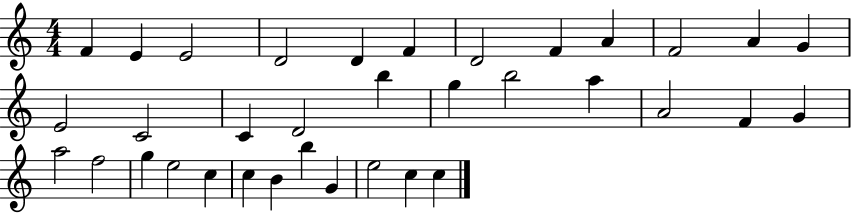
{
  \clef treble
  \numericTimeSignature
  \time 4/4
  \key c \major
  f'4 e'4 e'2 | d'2 d'4 f'4 | d'2 f'4 a'4 | f'2 a'4 g'4 | \break e'2 c'2 | c'4 d'2 b''4 | g''4 b''2 a''4 | a'2 f'4 g'4 | \break a''2 f''2 | g''4 e''2 c''4 | c''4 b'4 b''4 g'4 | e''2 c''4 c''4 | \break \bar "|."
}